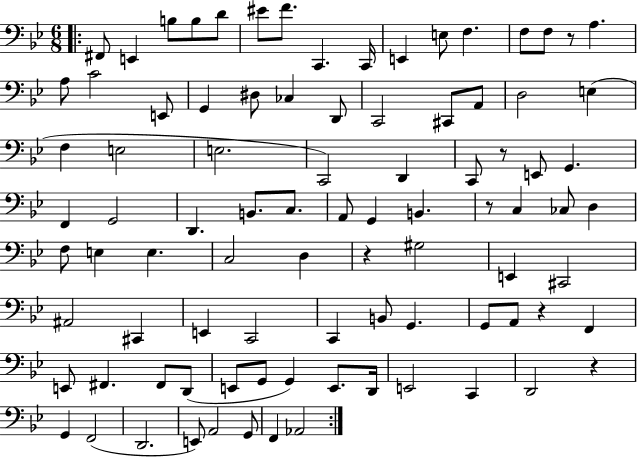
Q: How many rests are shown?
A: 6